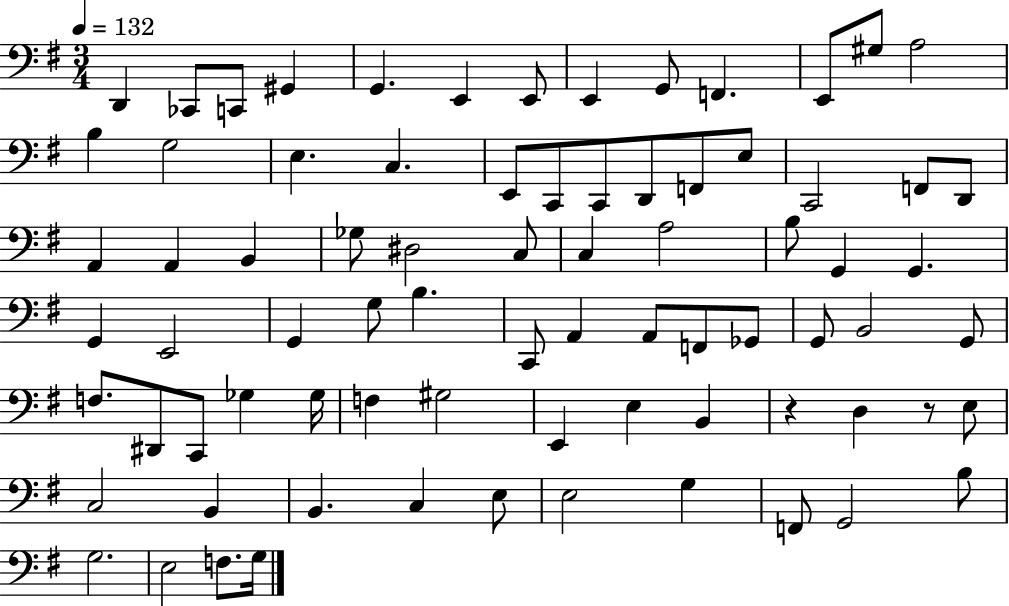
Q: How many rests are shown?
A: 2